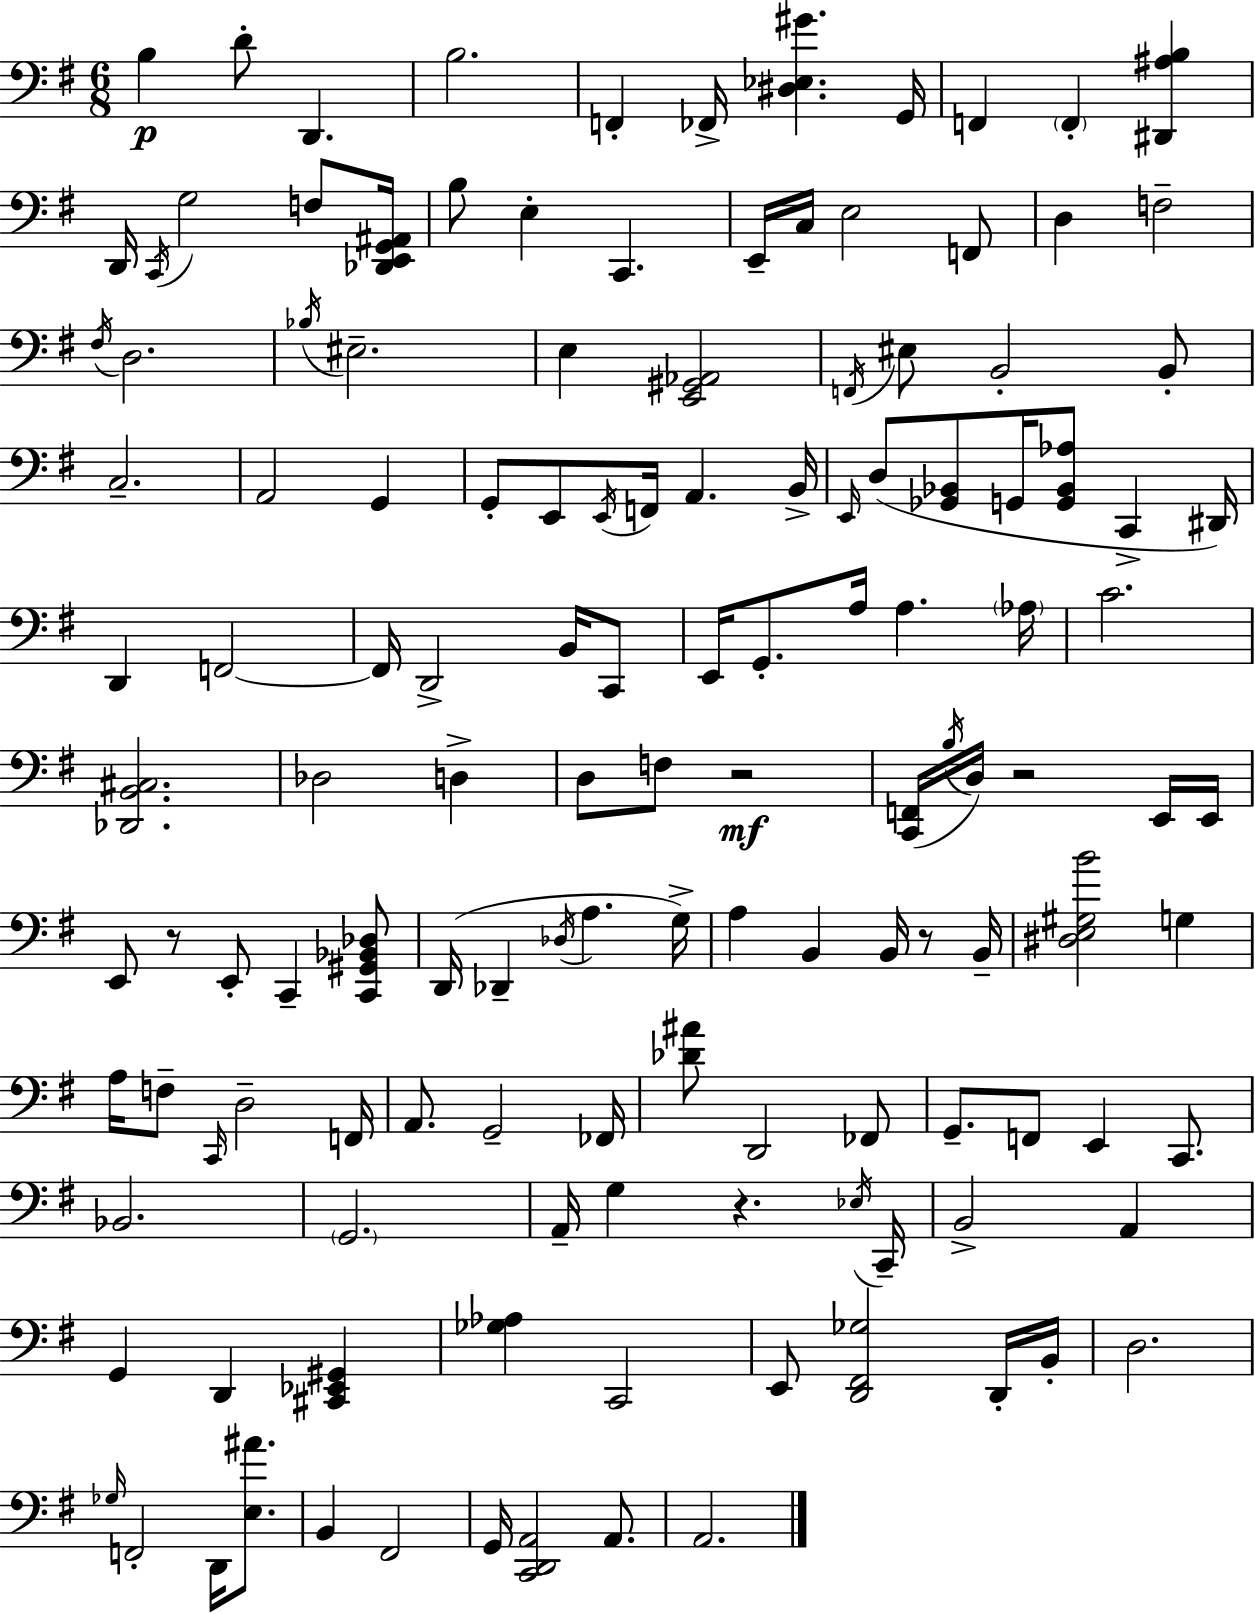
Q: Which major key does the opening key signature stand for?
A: G major